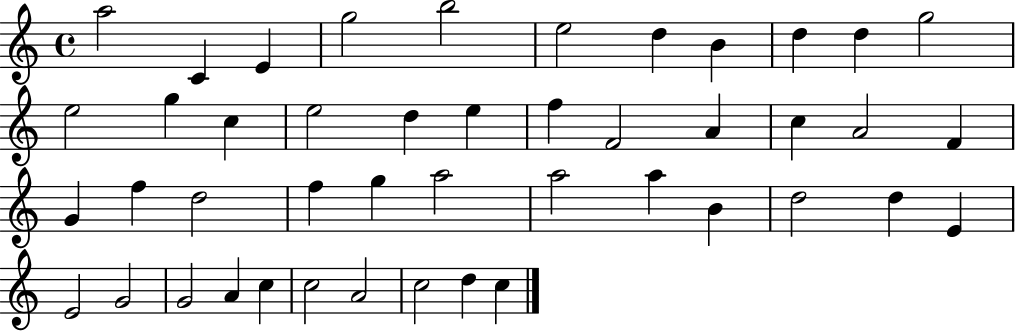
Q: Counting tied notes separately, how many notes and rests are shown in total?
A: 45